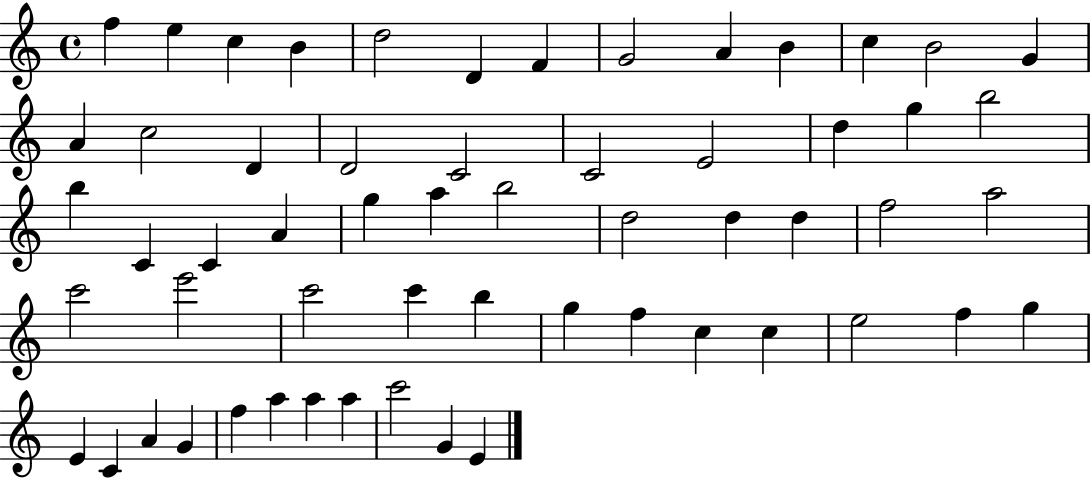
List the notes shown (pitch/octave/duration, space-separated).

F5/q E5/q C5/q B4/q D5/h D4/q F4/q G4/h A4/q B4/q C5/q B4/h G4/q A4/q C5/h D4/q D4/h C4/h C4/h E4/h D5/q G5/q B5/h B5/q C4/q C4/q A4/q G5/q A5/q B5/h D5/h D5/q D5/q F5/h A5/h C6/h E6/h C6/h C6/q B5/q G5/q F5/q C5/q C5/q E5/h F5/q G5/q E4/q C4/q A4/q G4/q F5/q A5/q A5/q A5/q C6/h G4/q E4/q